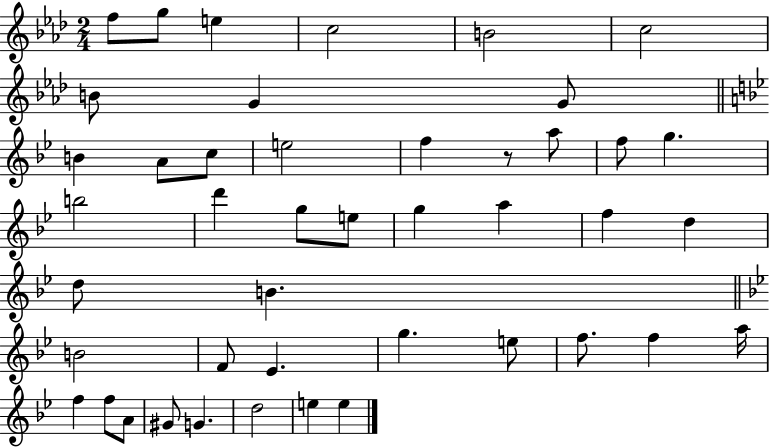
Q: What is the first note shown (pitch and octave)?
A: F5